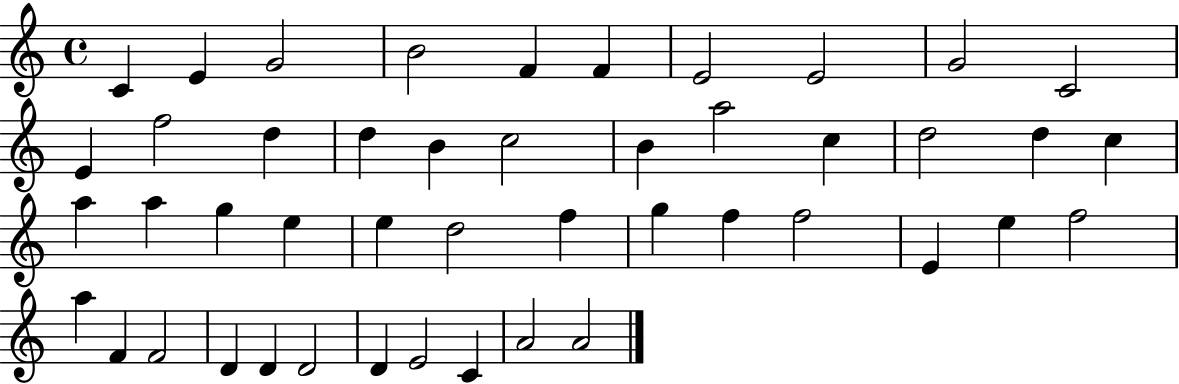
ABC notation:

X:1
T:
M:C
L:1/8
K:C
C2 E2 G4 | B4 F2 F2 | E4 E4 | G4 C4 |
E2 f4 d2 | d2 B2 c4 | B2 a4 c2 | d4 d2 c2 |
a2 a2 g2 e2 | e2 d4 f2 | g2 f2 f4 | E2 e2 f4 |
a2 F2 F4 | D2 D2 D4 | D2 E4 C2 | A4 A4 |]